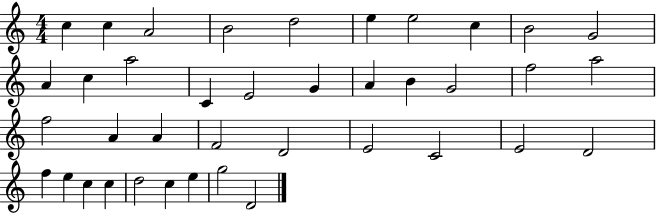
X:1
T:
M:4/4
L:1/8
K:C
c2 c2 A4 | B4 d4 | e2 e4 c2 | B4 G4 |
A2 c2 a4 | C2 E4 G2 | A2 B2 G4 | f4 a4 |
f4 A2 A2 | F4 D4 | E4 C4 | E4 D4 |
f2 e2 c2 c2 | d4 c2 e2 | g4 D4 |]